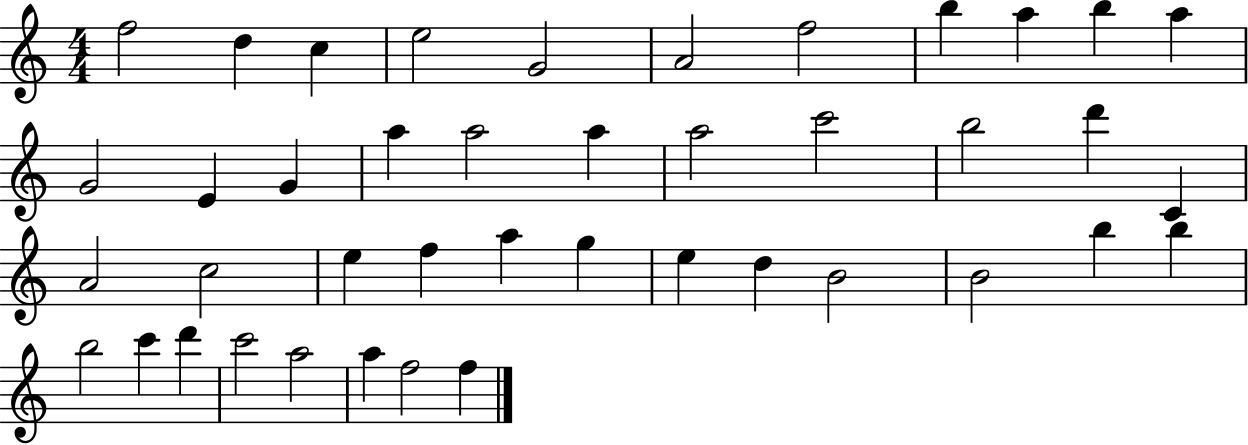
{
  \clef treble
  \numericTimeSignature
  \time 4/4
  \key c \major
  f''2 d''4 c''4 | e''2 g'2 | a'2 f''2 | b''4 a''4 b''4 a''4 | \break g'2 e'4 g'4 | a''4 a''2 a''4 | a''2 c'''2 | b''2 d'''4 c'4 | \break a'2 c''2 | e''4 f''4 a''4 g''4 | e''4 d''4 b'2 | b'2 b''4 b''4 | \break b''2 c'''4 d'''4 | c'''2 a''2 | a''4 f''2 f''4 | \bar "|."
}